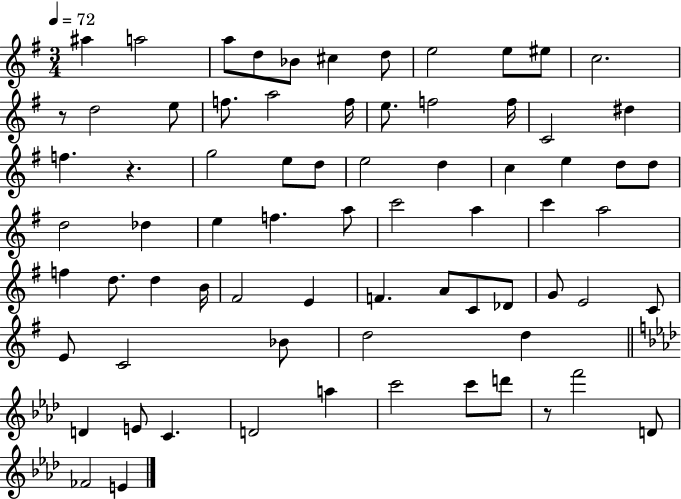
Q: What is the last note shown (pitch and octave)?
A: E4